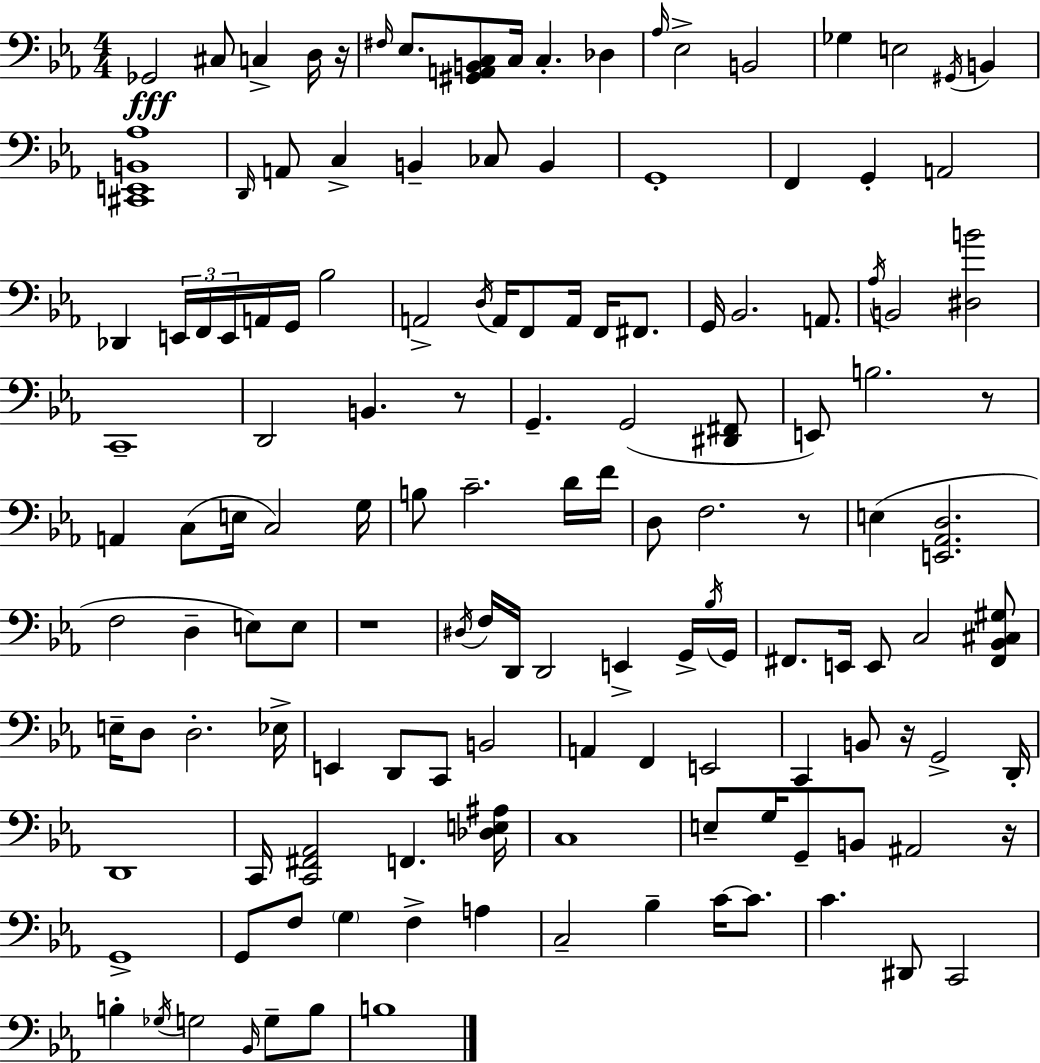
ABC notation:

X:1
T:
M:4/4
L:1/8
K:Eb clef=bass
!fff!_G,,4 ^C, !accent!=C,2 D,/2 z/2 | {^F,/2} E,3/2 [^G,,=A,,=B,,C,] C,/2 .C,3 _D,2 | {A,/2} !accent!E,4 =B,,4 | _G,2 =E,4 {/^G,,/2} =B,,2 |
[^C,,=E,,=B,,A,]8 | {D,,/2} =A,, !accent!C,2 !tenuto!=B,,2 _C, =B,,2 | .G,,8 | F,,2 .G,,2 =A,,4 |
_D,,2 (3=E,,/2 F,,/2 =E,,/2 =A,,/2 G,,/2 B,4 | !accent!=A,,4 {/D,/2} =A,,/2 F,, =A,,/2 F,,/2 ^F,,3/2 | G,,/2 B,,6 =A,,3/2 | {/A,/2} =B,,4 [^D,=B]4 |
!tenuto!C,,8 | D,,4 =B,,3 z | !tenuto!G,,3 (G,,4 [^D,,^F,,] | =E,,) =B,6 z |
=A,,2 (C, =E,/2 C,4) G,/2 | =B, !tenuto!C6 D/2 F/2 | D, F,6 z | (=E,2 [=E,,A,,D,]6 |
F,4 !tenuto!D,2 =E,) =E, | z8 | {/^D,/2} F,/2 =D,,/2 =D,,4 !accent!=E,,2 !accent!G,,/2 {/B,/2} G,,/2 | ^F,,3/2 =E,,/2 =E,, C,4 [^F,,B,,^C,^G,] |
!tenuto!=E,/2 D, .D,6 !accent!_E,/2 | =E,,2 D,, C,, =B,,4 | =A,,2 F,,2 =E,,4 | C,,2 =B,, z/2 !accent!G,,4 .D,,/2 |
D,,8 | C,,/2 [C,,^F,,A,,]4 =F,,3 [_D,=E,^A,]/2 | C,8 | !tenuto!=E, G,/2 !tenuto!G,, =B,, ^A,,4 z/2 |
!accent!G,,8 | G,, F, G,2 !accent!F,2 =A,2 | !tenuto!C,4 !tenuto!B,2 C/2- C3/2 | C3 ^D,, C,,4 |
.=B,2 {/_G,/2} =G,4 {_B,,/2} !tenuto!=G, =B, | =B,8 |]